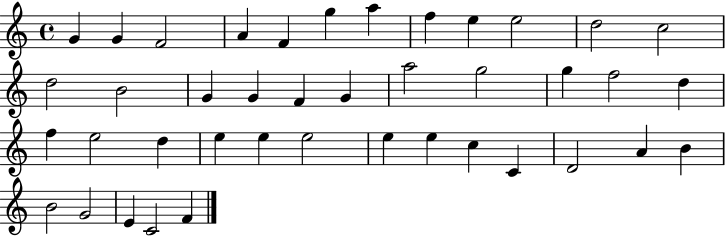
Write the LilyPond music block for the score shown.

{
  \clef treble
  \time 4/4
  \defaultTimeSignature
  \key c \major
  g'4 g'4 f'2 | a'4 f'4 g''4 a''4 | f''4 e''4 e''2 | d''2 c''2 | \break d''2 b'2 | g'4 g'4 f'4 g'4 | a''2 g''2 | g''4 f''2 d''4 | \break f''4 e''2 d''4 | e''4 e''4 e''2 | e''4 e''4 c''4 c'4 | d'2 a'4 b'4 | \break b'2 g'2 | e'4 c'2 f'4 | \bar "|."
}